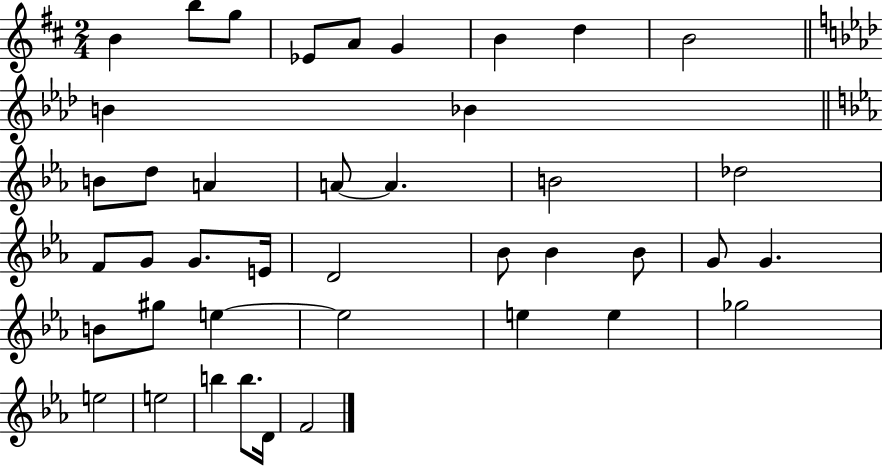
B4/q B5/e G5/e Eb4/e A4/e G4/q B4/q D5/q B4/h B4/q Bb4/q B4/e D5/e A4/q A4/e A4/q. B4/h Db5/h F4/e G4/e G4/e. E4/s D4/h Bb4/e Bb4/q Bb4/e G4/e G4/q. B4/e G#5/e E5/q E5/h E5/q E5/q Gb5/h E5/h E5/h B5/q B5/e. D4/s F4/h